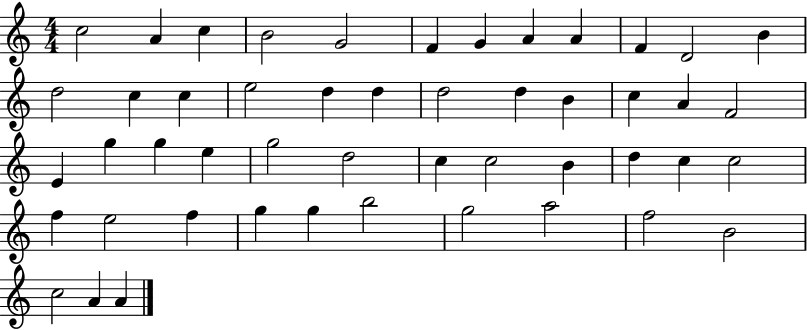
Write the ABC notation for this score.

X:1
T:
M:4/4
L:1/8
K:C
c4 A2 c2 | B4 G4 | F2 G2 A2 A2 | F2 D4 B2 |
d4 c2 c2 | e4 d2 d2 | d4 d2 B2 | c2 A2 F4 |
E2 g2 g2 e2 | g4 d4 | c2 c4 B2 | d2 c2 c4 |
f2 e4 f2 | g2 g2 b4 | g4 a4 | f4 B4 |
c4 A2 A2 |]